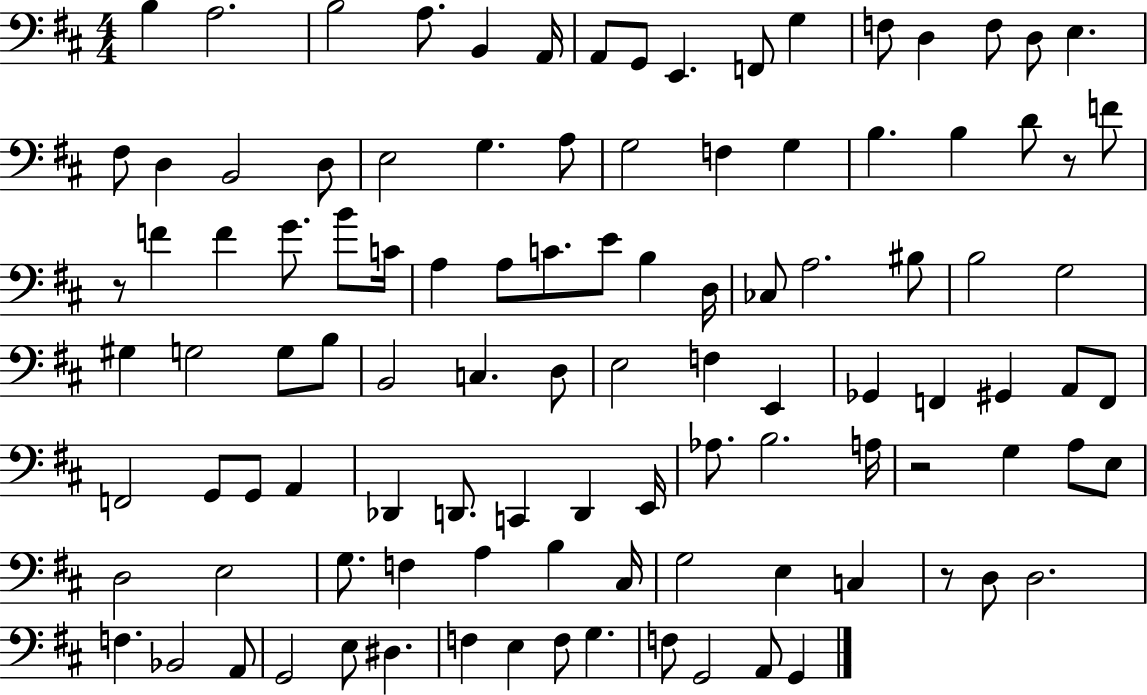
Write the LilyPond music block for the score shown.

{
  \clef bass
  \numericTimeSignature
  \time 4/4
  \key d \major
  b4 a2. | b2 a8. b,4 a,16 | a,8 g,8 e,4. f,8 g4 | f8 d4 f8 d8 e4. | \break fis8 d4 b,2 d8 | e2 g4. a8 | g2 f4 g4 | b4. b4 d'8 r8 f'8 | \break r8 f'4 f'4 g'8. b'8 c'16 | a4 a8 c'8. e'8 b4 d16 | ces8 a2. bis8 | b2 g2 | \break gis4 g2 g8 b8 | b,2 c4. d8 | e2 f4 e,4 | ges,4 f,4 gis,4 a,8 f,8 | \break f,2 g,8 g,8 a,4 | des,4 d,8. c,4 d,4 e,16 | aes8. b2. a16 | r2 g4 a8 e8 | \break d2 e2 | g8. f4 a4 b4 cis16 | g2 e4 c4 | r8 d8 d2. | \break f4. bes,2 a,8 | g,2 e8 dis4. | f4 e4 f8 g4. | f8 g,2 a,8 g,4 | \break \bar "|."
}